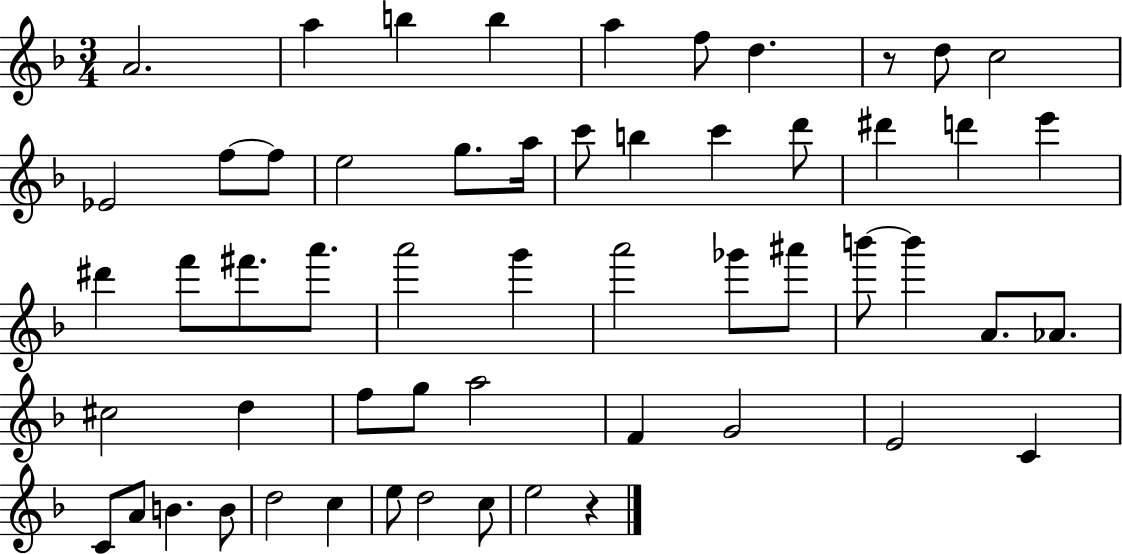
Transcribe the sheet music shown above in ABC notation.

X:1
T:
M:3/4
L:1/8
K:F
A6 | a2 =b2 =b2 | a2 f d3 | z d c4 |
_E4 f- f | e4 g3/2 a/2 | c' =b2 c'2 d' | ^d'2 =d'2 e'2 |
^d'2 f' ^f'3/2 a'3/2 | a'4 g'2 | a'4 _g' ^a' | =b'- =b'2 A3/2 _A3/2 |
^c4 d2 | f g a4 | F2 G4 | E4 C2 |
C A =B3 =B | d4 c2 | e d4 c | e4 z2 |]